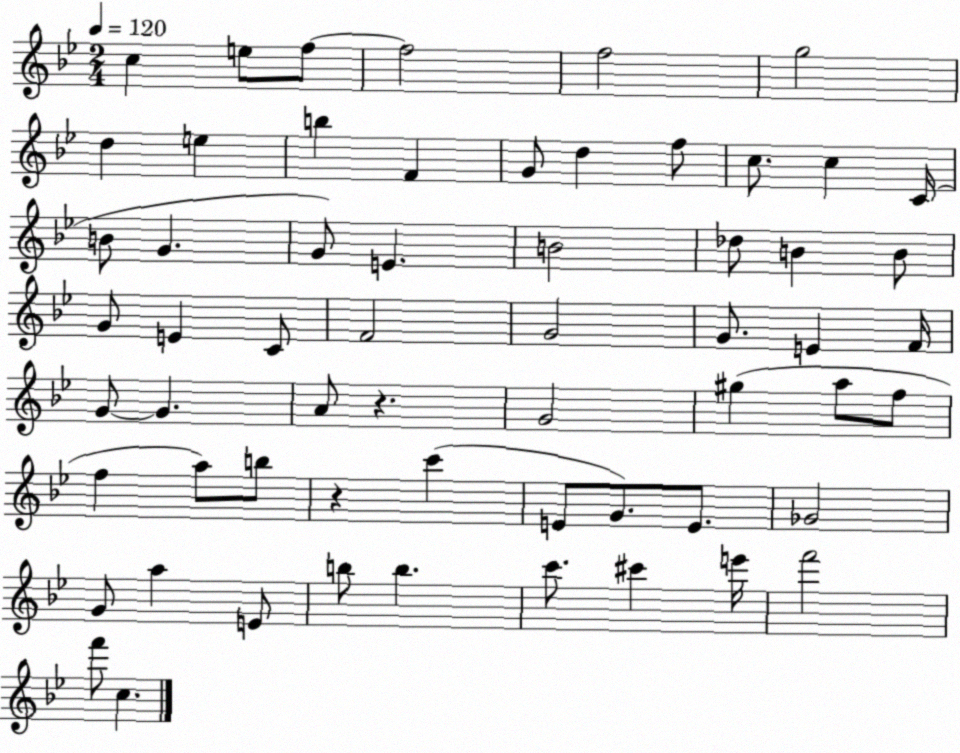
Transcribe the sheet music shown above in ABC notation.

X:1
T:
M:2/4
L:1/8
Q:1/4=120
K:Bb
c2 =e f- | f4 | f4 | g4 |
d2 =e2 | =b2 F2 | G d2 f | c3/2 c2 (C/2 |
=B G3 | G) =E3 | =B4 | _d =B2 =B |
G =E2 C | F4 | G4 | G3/2 =E2 F/2 |
G- G3 | A z3 | G4 | (^g2 a f |
f2 a) =b | z2 (c'2 | =E G3/2) =E3/2 | _G4 |
G a2 =E | =b =b3 | c'3/2 ^c'2 =e'/2 | f'4 |
f' c3 |]